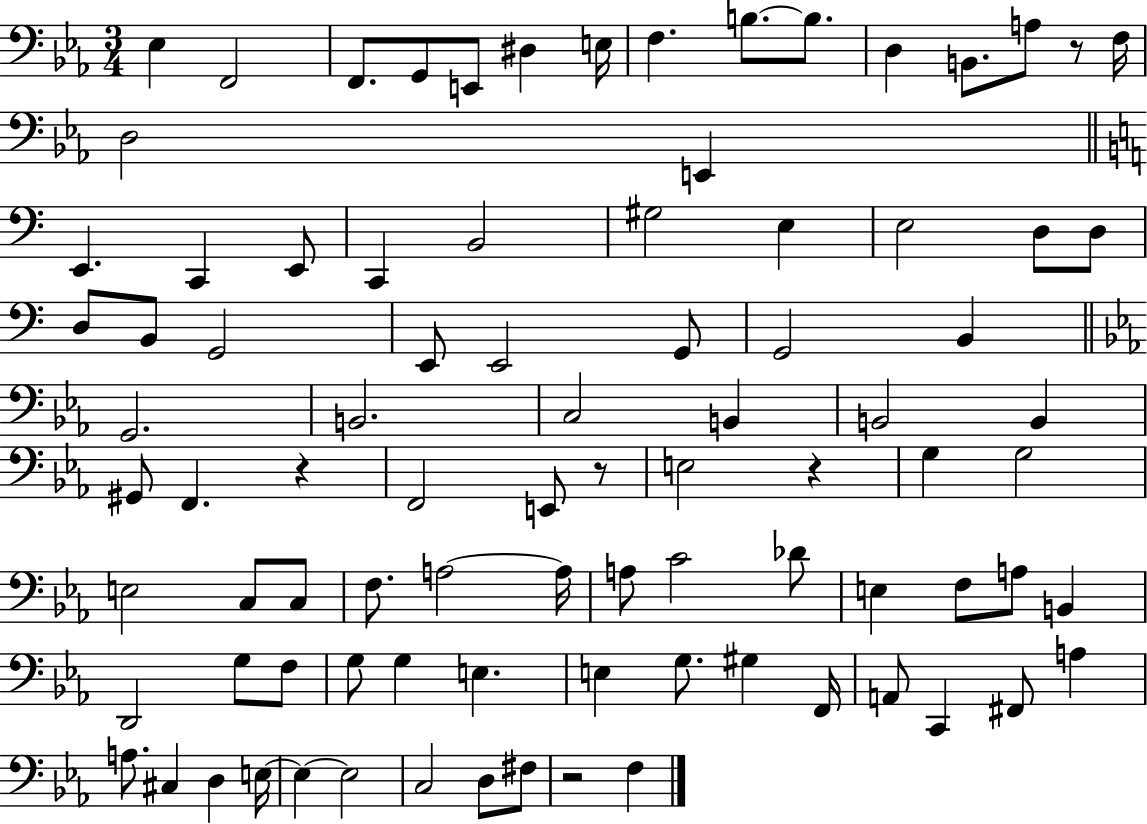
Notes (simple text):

Eb3/q F2/h F2/e. G2/e E2/e D#3/q E3/s F3/q. B3/e. B3/e. D3/q B2/e. A3/e R/e F3/s D3/h E2/q E2/q. C2/q E2/e C2/q B2/h G#3/h E3/q E3/h D3/e D3/e D3/e B2/e G2/h E2/e E2/h G2/e G2/h B2/q G2/h. B2/h. C3/h B2/q B2/h B2/q G#2/e F2/q. R/q F2/h E2/e R/e E3/h R/q G3/q G3/h E3/h C3/e C3/e F3/e. A3/h A3/s A3/e C4/h Db4/e E3/q F3/e A3/e B2/q D2/h G3/e F3/e G3/e G3/q E3/q. E3/q G3/e. G#3/q F2/s A2/e C2/q F#2/e A3/q A3/e. C#3/q D3/q E3/s E3/q E3/h C3/h D3/e F#3/e R/h F3/q